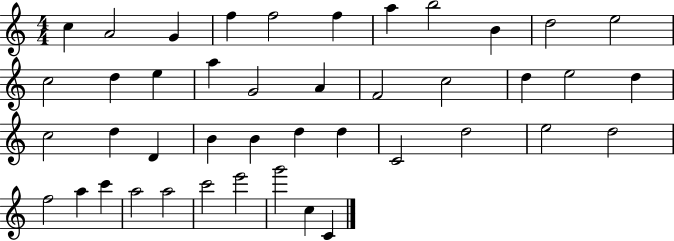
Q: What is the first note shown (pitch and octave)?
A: C5